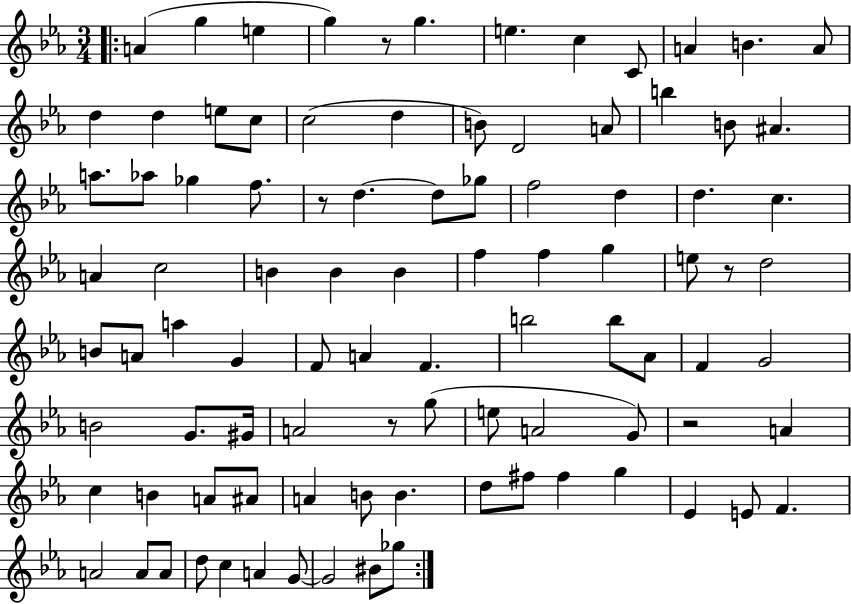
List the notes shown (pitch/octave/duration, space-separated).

A4/q G5/q E5/q G5/q R/e G5/q. E5/q. C5/q C4/e A4/q B4/q. A4/e D5/q D5/q E5/e C5/e C5/h D5/q B4/e D4/h A4/e B5/q B4/e A#4/q. A5/e. Ab5/e Gb5/q F5/e. R/e D5/q. D5/e Gb5/e F5/h D5/q D5/q. C5/q. A4/q C5/h B4/q B4/q B4/q F5/q F5/q G5/q E5/e R/e D5/h B4/e A4/e A5/q G4/q F4/e A4/q F4/q. B5/h B5/e Ab4/e F4/q G4/h B4/h G4/e. G#4/s A4/h R/e G5/e E5/e A4/h G4/e R/h A4/q C5/q B4/q A4/e A#4/e A4/q B4/e B4/q. D5/e F#5/e F#5/q G5/q Eb4/q E4/e F4/q. A4/h A4/e A4/e D5/e C5/q A4/q G4/e G4/h B#4/e Gb5/e